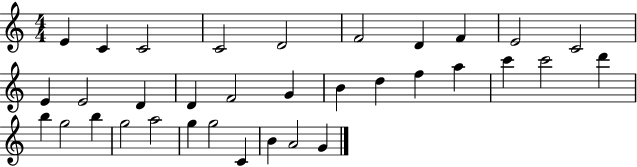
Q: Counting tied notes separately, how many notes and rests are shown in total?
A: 34